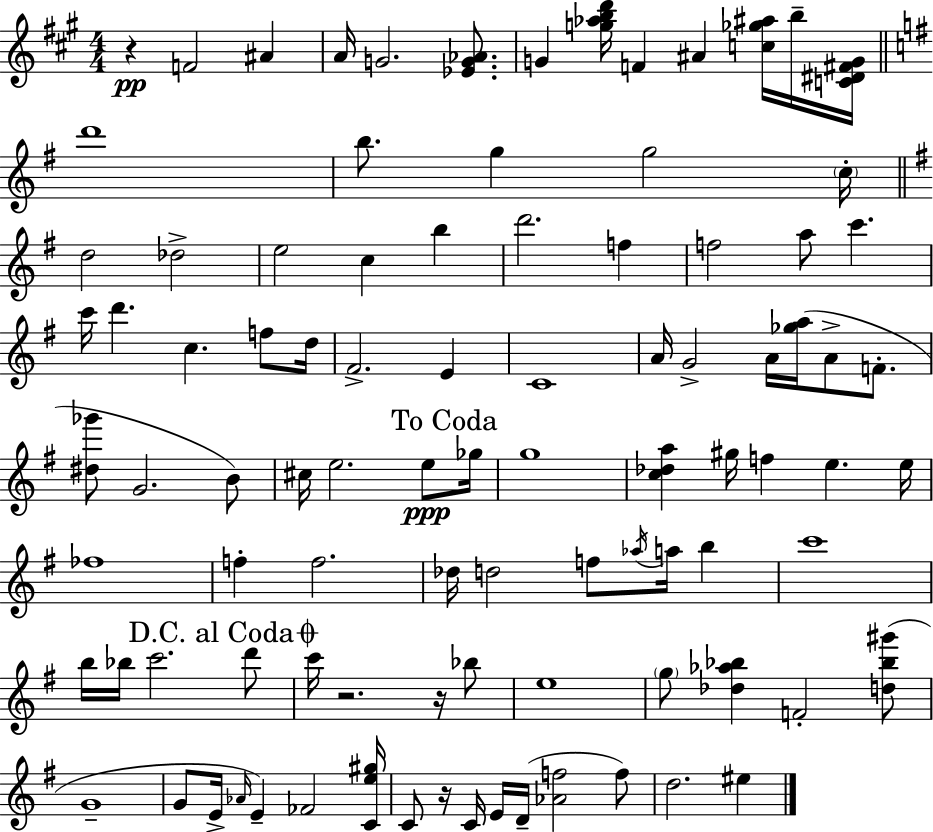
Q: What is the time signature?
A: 4/4